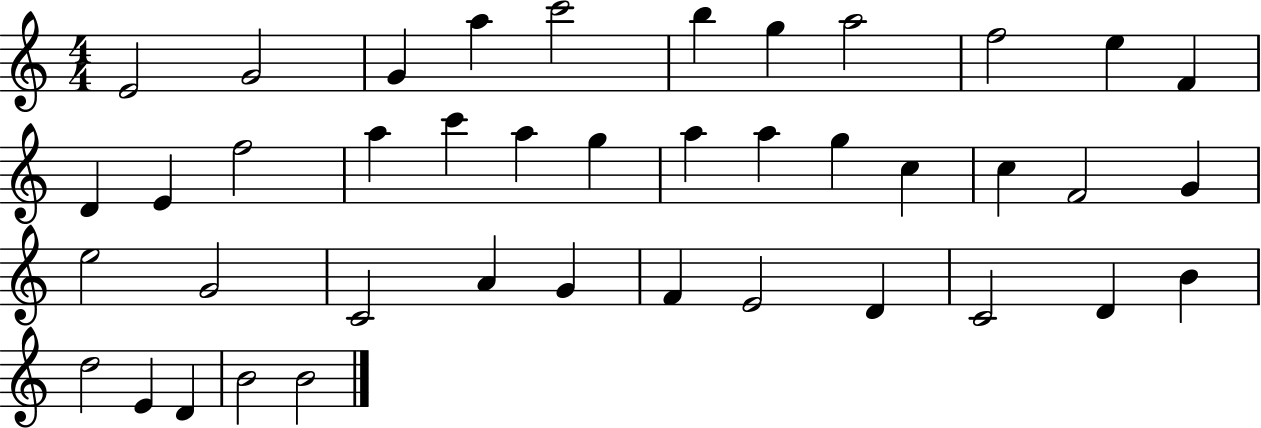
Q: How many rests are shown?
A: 0